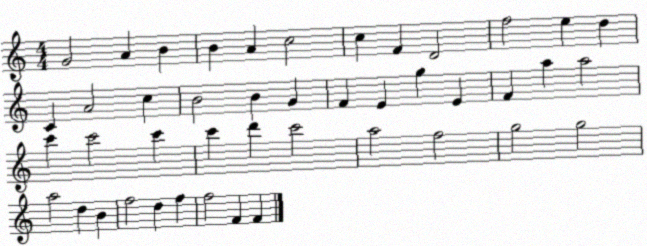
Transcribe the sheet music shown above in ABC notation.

X:1
T:
M:4/4
L:1/8
K:C
G4 A2 B2 | B2 A2 c4 | c2 F2 D4 | f4 e2 d2 |
C2 A4 c2 | B4 B2 G2 | F2 E2 g2 E2 | F2 a2 a4 |
c'2 c'4 c'2 | c'2 d'2 c'4 | a4 f4 | g4 g4 |
a4 d2 B2 | f4 d2 f2 | f4 F2 F2 |]